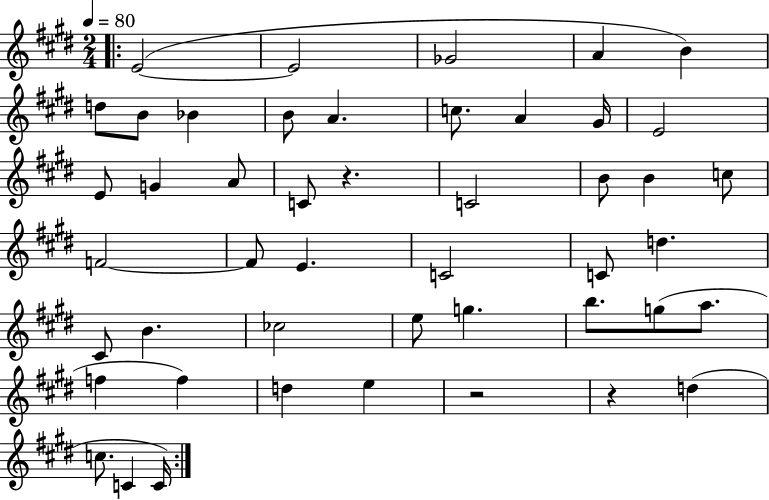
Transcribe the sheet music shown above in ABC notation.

X:1
T:
M:2/4
L:1/8
Q:1/4=80
K:E
|: (E4- | E4 | _G4 | A2 B2) |
=d B _B2 | B A3 | =c3/2 A2 G/2 | E4 |
E =G2 A | =C z3 | =C4 | B B2 =c |
=F4- | =F E3 | =C4 | =C =d3 |
C B3 | _c4 | e =g3 | b3/2 (=g a3/2 |
=f2 =f2) | =d2 e2 | z4 | z2 (=d2 |
=c3/2 =C2 =C/2) :|